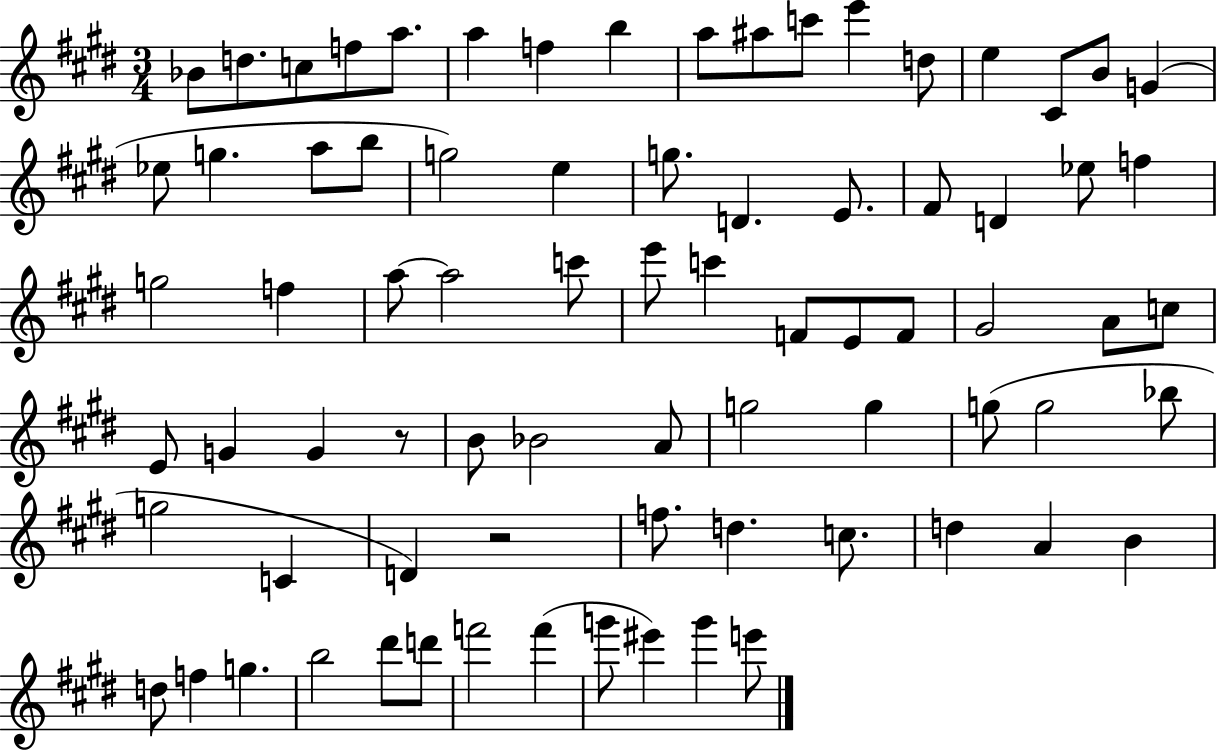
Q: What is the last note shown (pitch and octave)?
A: E6